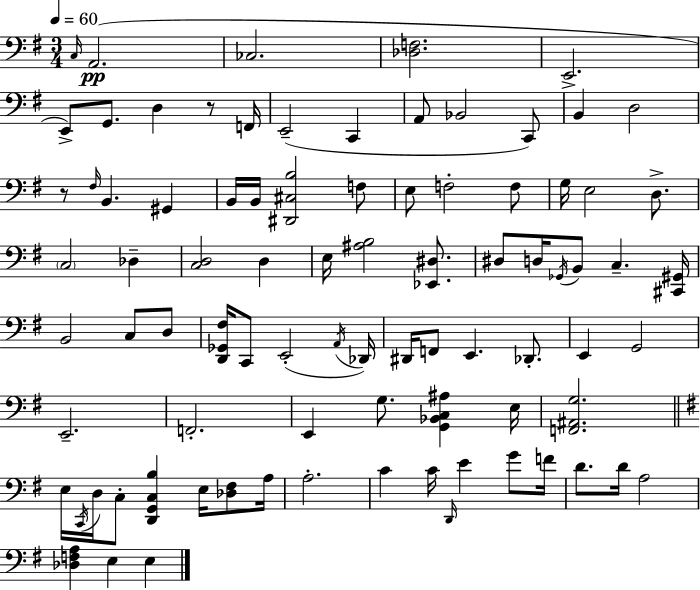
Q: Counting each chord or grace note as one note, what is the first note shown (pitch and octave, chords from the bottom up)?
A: C3